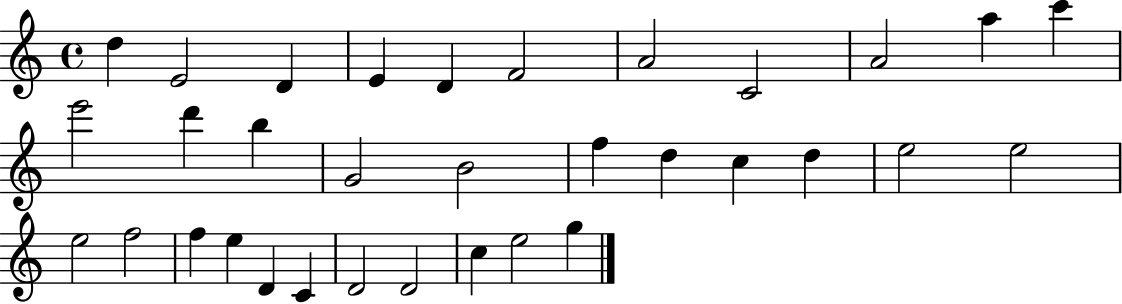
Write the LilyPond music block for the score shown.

{
  \clef treble
  \time 4/4
  \defaultTimeSignature
  \key c \major
  d''4 e'2 d'4 | e'4 d'4 f'2 | a'2 c'2 | a'2 a''4 c'''4 | \break e'''2 d'''4 b''4 | g'2 b'2 | f''4 d''4 c''4 d''4 | e''2 e''2 | \break e''2 f''2 | f''4 e''4 d'4 c'4 | d'2 d'2 | c''4 e''2 g''4 | \break \bar "|."
}